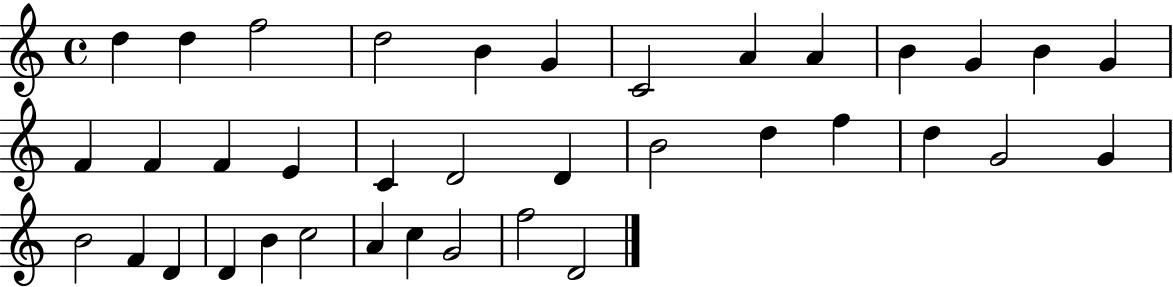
X:1
T:
M:C
L:1/8
K:C
d2 d2 f4 | d4 B2 G2 | C4 A2 A2 | B2 G2 B2 G2 |
F2 F2 F2 E2 | C2 D4 D2 | B4 d2 f2 | d2 G4 G2 |
B4 F2 D2 | D2 B2 c4 | A2 c2 G4 | f4 D4 |]